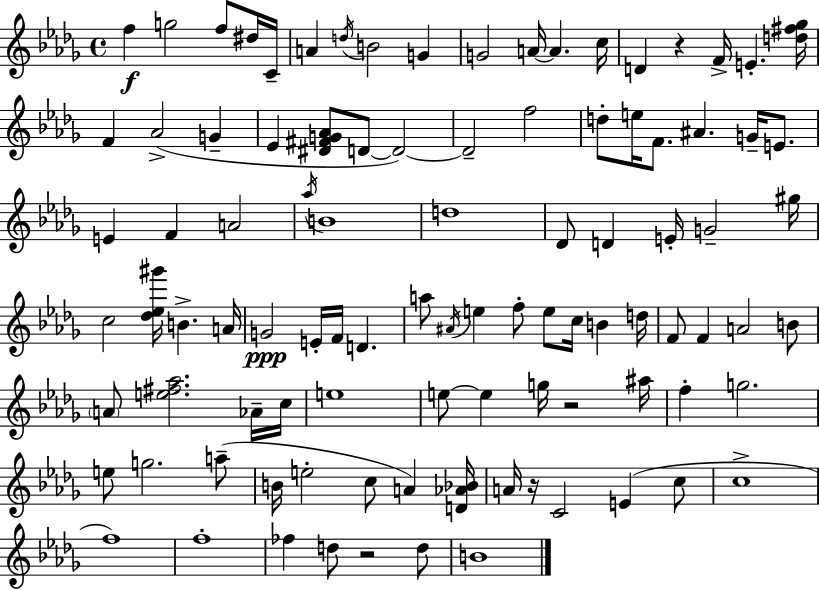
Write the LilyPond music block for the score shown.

{
  \clef treble
  \time 4/4
  \defaultTimeSignature
  \key bes \minor
  f''4\f g''2 f''8 dis''16 c'16-- | a'4 \acciaccatura { d''16 } b'2 g'4 | g'2 a'16~ a'4. c''16 | d'4 r4 f'16-> e'4.-. <d'' fis'' ges''>16 | \break f'4 aes'2->( g'4-- | ees'4 <dis' fis' g' aes'>8 d'8~ d'2~) | d'2-- f''2 | d''8-. e''16 f'8. ais'4. g'16-- e'8. | \break e'4 f'4 a'2 | \acciaccatura { aes''16 } b'1 | d''1 | des'8 d'4 e'16-. g'2-- gis''16 | \break c''2 <des'' ees'' gis'''>16 b'4.-> a'16 | g'2\ppp e'16-. f'16 d'4. | a''8 \acciaccatura { ais'16 } e''4 f''8-. e''8 c''16 b'4 d''16 | f'8 f'4 a'2 b'8 | \break \parenthesize a'8 <e'' fis'' aes''>2. aes'16-- c''16 | e''1 | e''8~ e''4 g''16 r2 ais''16 | f''4-. g''2. | \break e''8 g''2. a''8--( | b'16 e''2-. c''8 a'4) <d' aes' bes'>16 | a'16 r16 c'2 e'4( c''8 | c''1-> | \break f''1) | f''1-. | fes''4 d''8 r2 d''8 | b'1 | \break \bar "|."
}